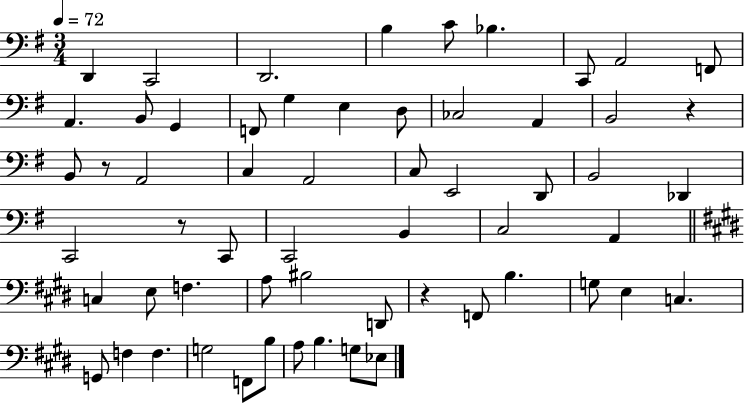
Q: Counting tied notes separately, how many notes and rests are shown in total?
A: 59